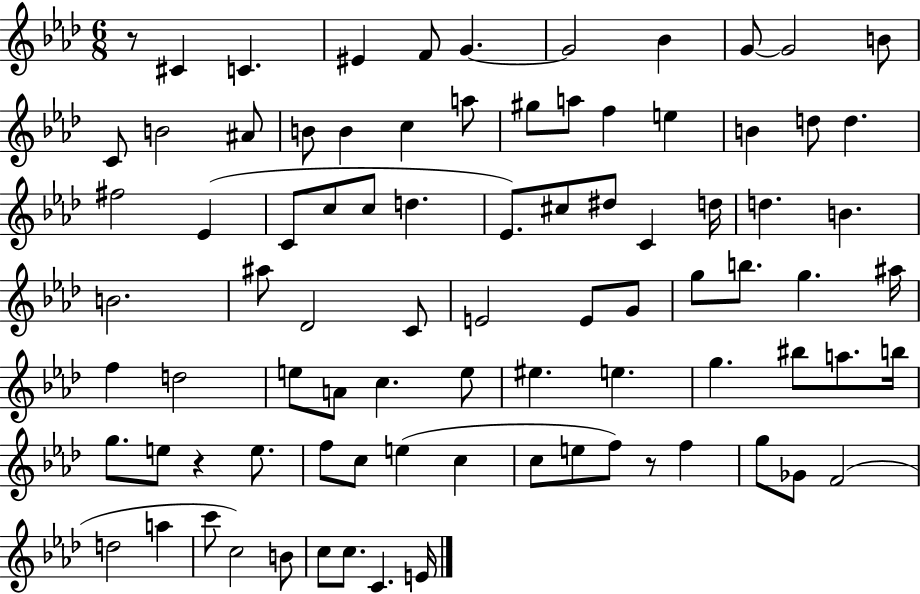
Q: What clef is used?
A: treble